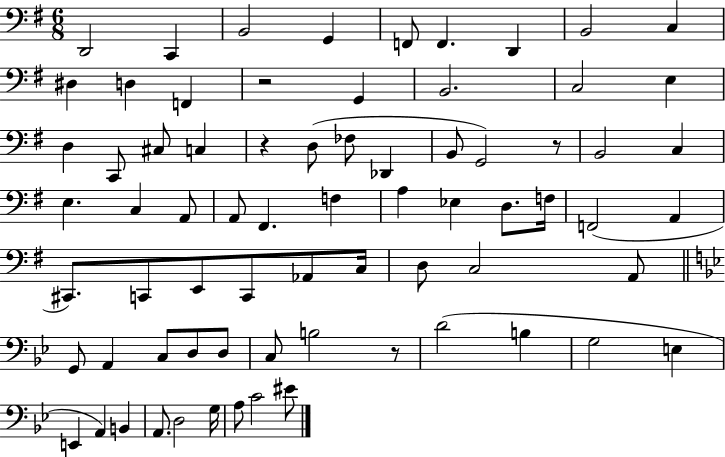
D2/h C2/q B2/h G2/q F2/e F2/q. D2/q B2/h C3/q D#3/q D3/q F2/q R/h G2/q B2/h. C3/h E3/q D3/q C2/e C#3/e C3/q R/q D3/e Fb3/e Db2/q B2/e G2/h R/e B2/h C3/q E3/q. C3/q A2/e A2/e F#2/q. F3/q A3/q Eb3/q D3/e. F3/s F2/h A2/q C#2/e. C2/e E2/e C2/e Ab2/e C3/s D3/e C3/h A2/e G2/e A2/q C3/e D3/e D3/e C3/e B3/h R/e D4/h B3/q G3/h E3/q E2/q A2/q B2/q A2/e. D3/h G3/s A3/e C4/h E#4/e